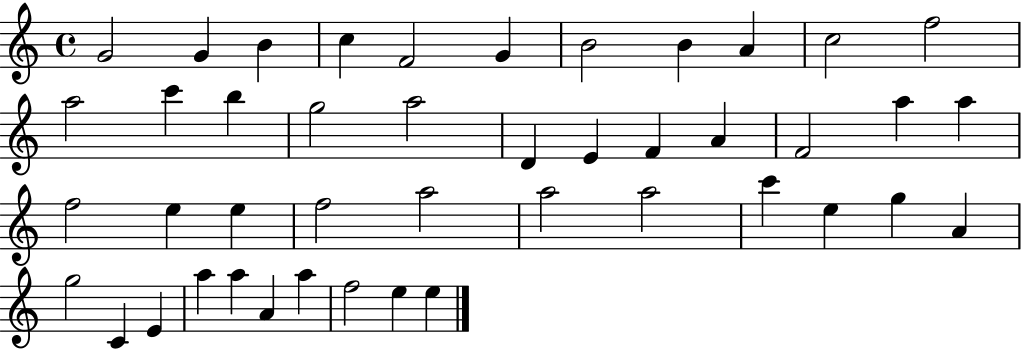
G4/h G4/q B4/q C5/q F4/h G4/q B4/h B4/q A4/q C5/h F5/h A5/h C6/q B5/q G5/h A5/h D4/q E4/q F4/q A4/q F4/h A5/q A5/q F5/h E5/q E5/q F5/h A5/h A5/h A5/h C6/q E5/q G5/q A4/q G5/h C4/q E4/q A5/q A5/q A4/q A5/q F5/h E5/q E5/q